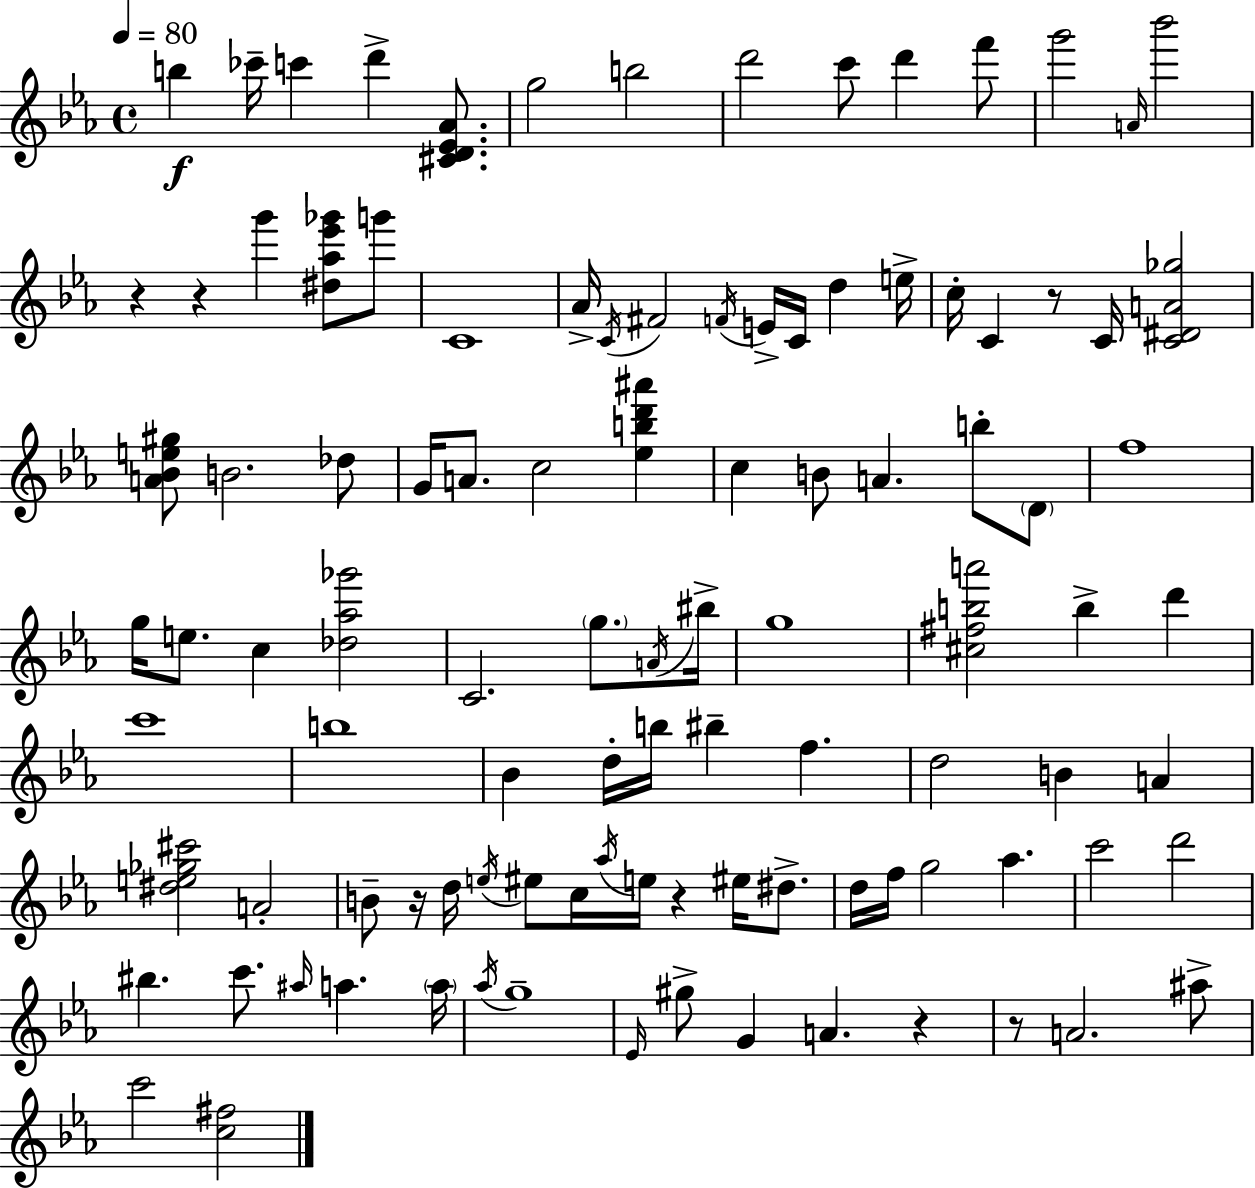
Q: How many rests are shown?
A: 7